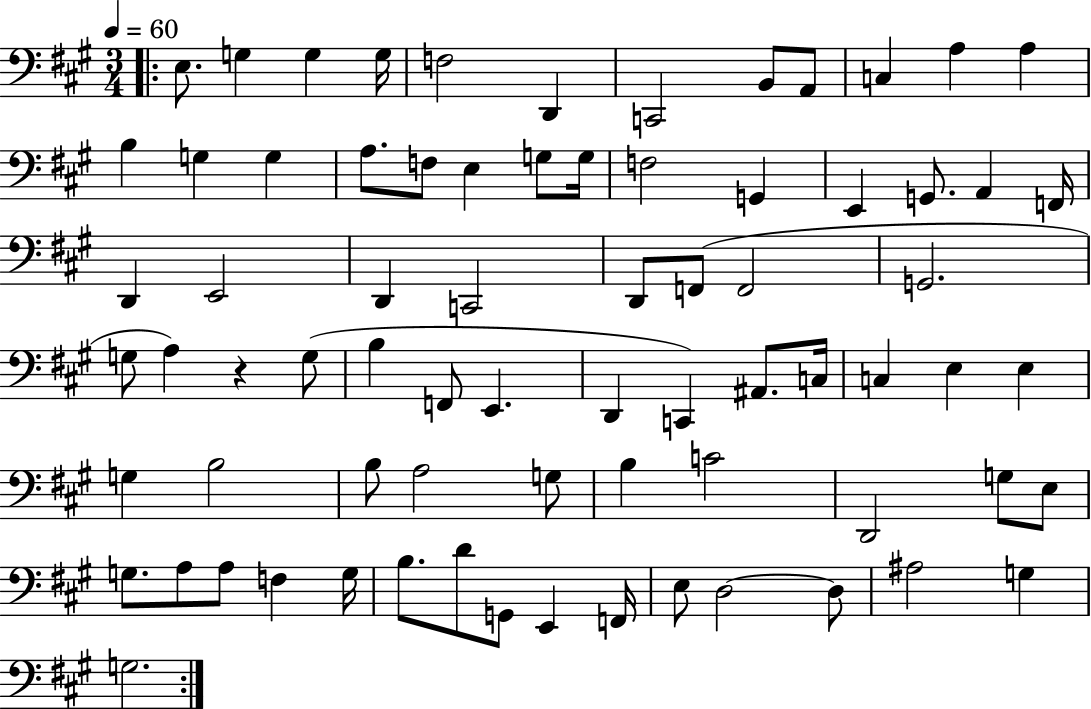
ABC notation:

X:1
T:
M:3/4
L:1/8
Q:1/4=60
K:A clef=bass
|: E,3/2 =G,2 =G,2 =G,/2 | =F,4 D,,2 | =C,,4 B,, A,, | =C,2 A,2 A,2 |
B,2 =G,2 =G,2 | A,3/2 =F, E,2 =G, =G,/2 | =F,4 =G,,2 | E,,2 =G,,3/2 A,,2 =F,,/2 |
D,,2 E,,4 | D,,2 =C,,4 | D,, (=F,, =F,,4 | =G,,6 |
=G, A,2) z2 (=G, | B,2 =F,, E,,3 | D,,2 =C,,2) ^A,,3/2 =C,/2 | =C,2 E,2 E,2 |
=G,2 B,4 | B, A,4 =G, | B,2 =C4 | D,,4 =G, E, |
=G,3/2 A, A, =F,2 =G,/2 | B,3/2 D =G,, E,,2 =F,,/2 | E, D,4- D, | ^A,4 =G,2 |
=G,6 :|